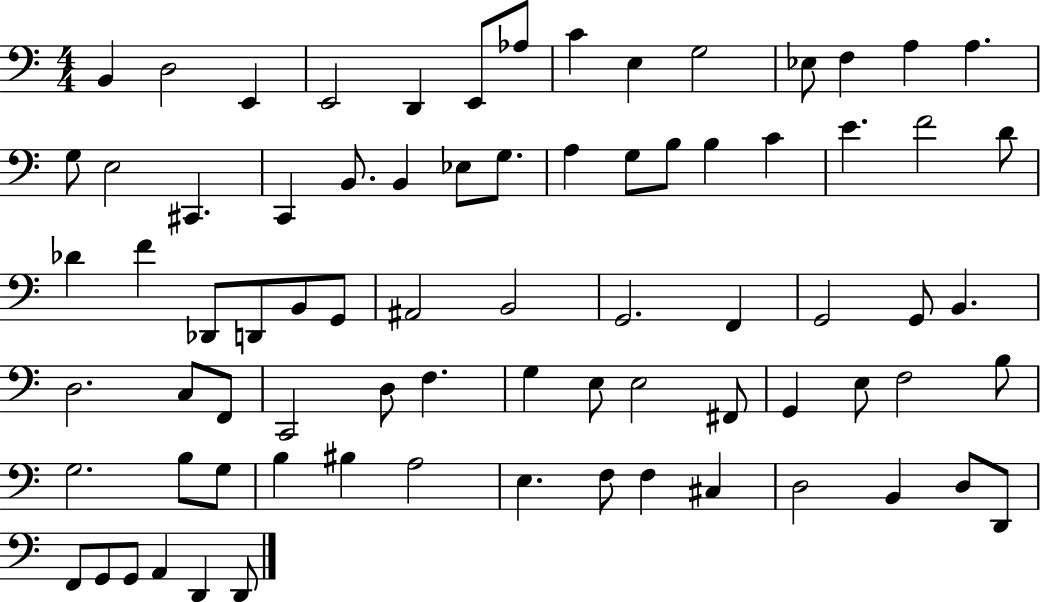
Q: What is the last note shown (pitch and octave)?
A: D2